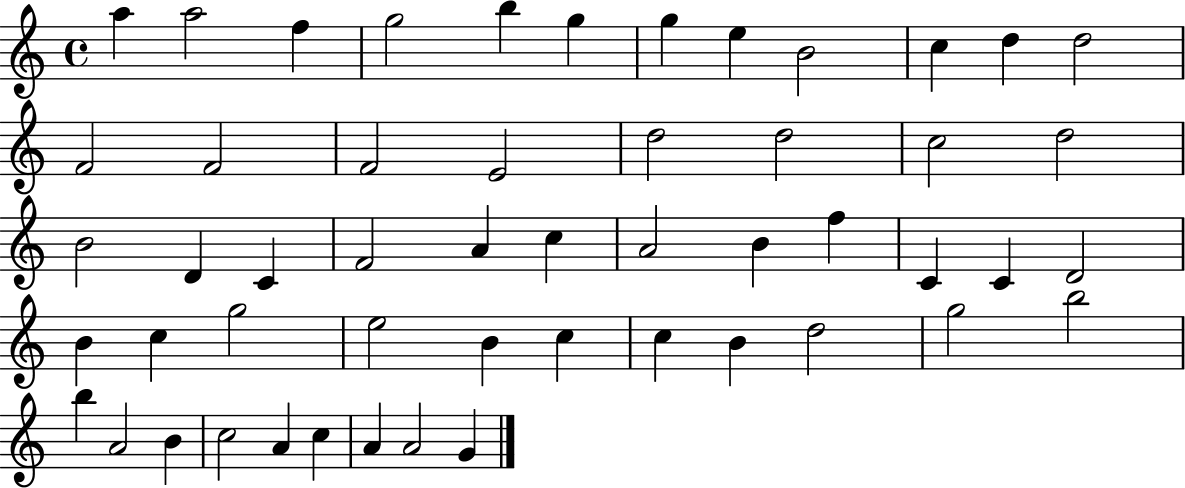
{
  \clef treble
  \time 4/4
  \defaultTimeSignature
  \key c \major
  a''4 a''2 f''4 | g''2 b''4 g''4 | g''4 e''4 b'2 | c''4 d''4 d''2 | \break f'2 f'2 | f'2 e'2 | d''2 d''2 | c''2 d''2 | \break b'2 d'4 c'4 | f'2 a'4 c''4 | a'2 b'4 f''4 | c'4 c'4 d'2 | \break b'4 c''4 g''2 | e''2 b'4 c''4 | c''4 b'4 d''2 | g''2 b''2 | \break b''4 a'2 b'4 | c''2 a'4 c''4 | a'4 a'2 g'4 | \bar "|."
}